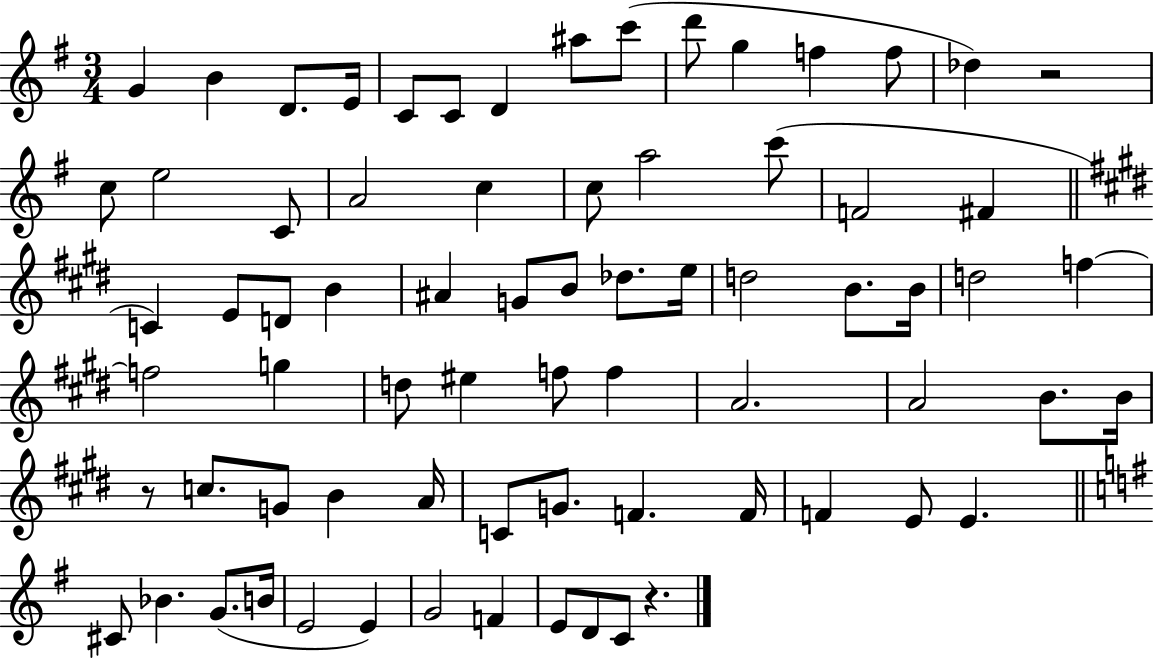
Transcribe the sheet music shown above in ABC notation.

X:1
T:
M:3/4
L:1/8
K:G
G2 B2 D3/2 E/2 | C C D2 ^a (c' | d' g2 =f2 =f | _d2) z4 |
c e4 C | A4 c2 | c a4 (c' | =F4 ^F2 ||
K:E
=C2) E =D B2 | ^A2 =G B _d3/2 e/2 | =d4 B3/2 B/2 | =d4 =f2- |
=f4 =g2 | =d ^e2 =f =f2 | A6 | A4 B3/2 B/2 |
z =c3/2 =G B2 A/2 | =C =G3/2 =F3 =F/2 | =F2 E E3 ||
K:G
^C _B3 (G3/2 =B/2 | E4 E2) | G4 =F2 | E D C z3 |]